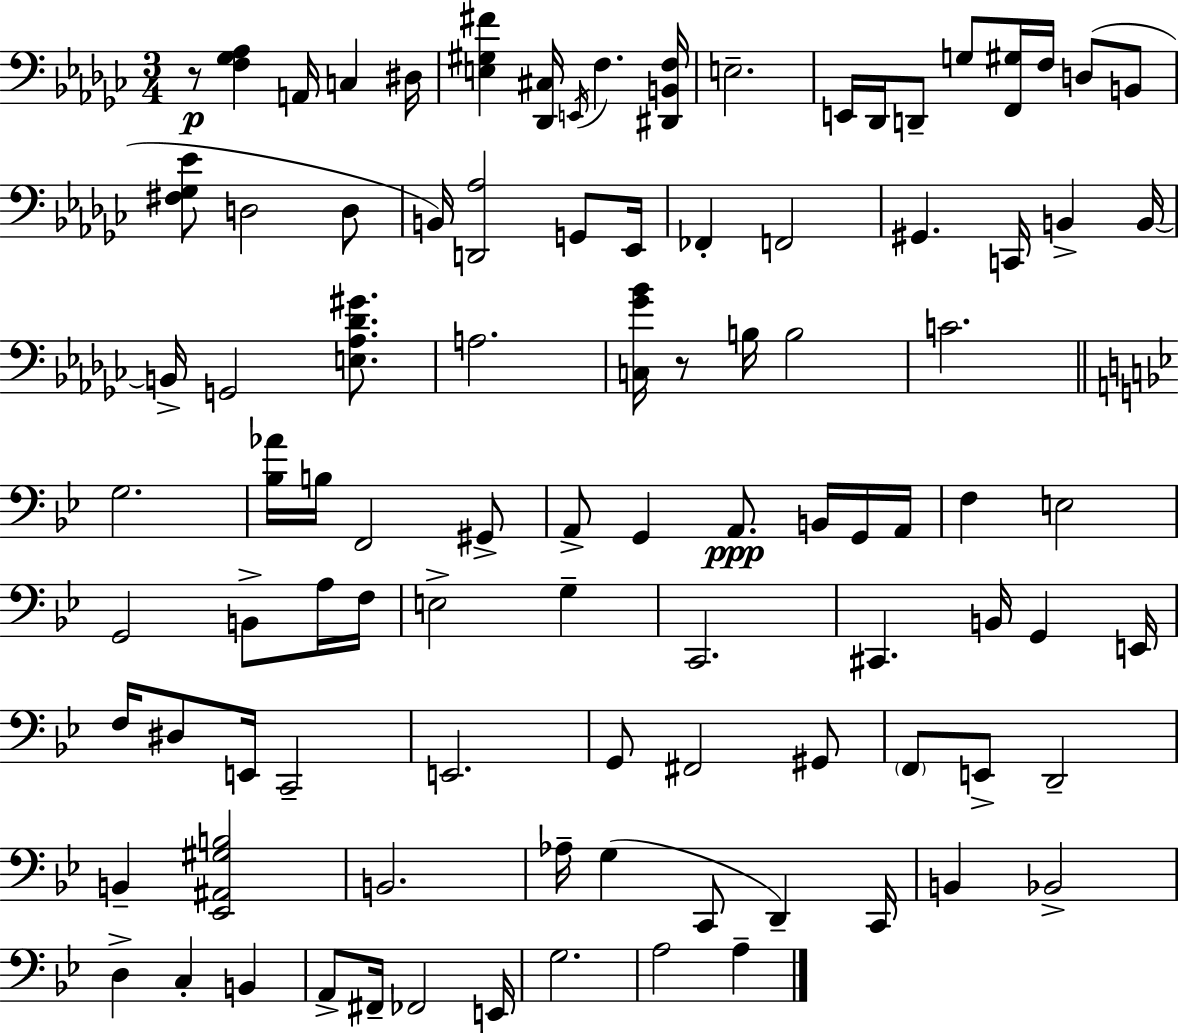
{
  \clef bass
  \numericTimeSignature
  \time 3/4
  \key ees \minor
  r8\p <f ges aes>4 a,16 c4 dis16 | <e gis fis'>4 <des, cis>16 \acciaccatura { e,16 } f4. <dis, b, f>16 | e2.-- | e,16 des,16 d,8-- g8 <f, gis>16 f16 d8( b,8 | \break <fis ges ees'>8 d2 d8 | b,16) <d, aes>2 g,8 ees,16 | fes,4-. f,2 | gis,4. c,16 b,4-> b,16~ | \break b,16-> g,2 <e aes des' gis'>8. | a2. | <c ges' bes'>16 r8 b16 b2 | c'2. | \break \bar "||" \break \key g \minor g2. | <bes aes'>16 b16 f,2 gis,8-> | a,8-> g,4 a,8.\ppp b,16 g,16 a,16 | f4 e2 | \break g,2 b,8-> a16 f16 | e2-> g4-- | c,2. | cis,4. b,16 g,4 e,16 | \break f16 dis8 e,16 c,2-- | e,2. | g,8 fis,2 gis,8 | \parenthesize f,8 e,8-> d,2-- | \break b,4-- <ees, ais, gis b>2 | b,2. | aes16-- g4( c,8 d,4--) c,16 | b,4 bes,2-> | \break d4-> c4-. b,4 | a,8-> fis,16-- fes,2 e,16 | g2. | a2 a4-- | \break \bar "|."
}